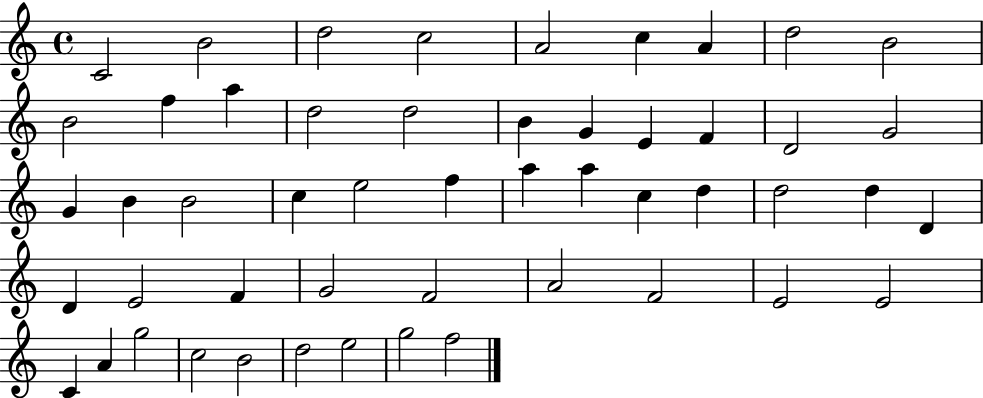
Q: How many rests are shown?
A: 0